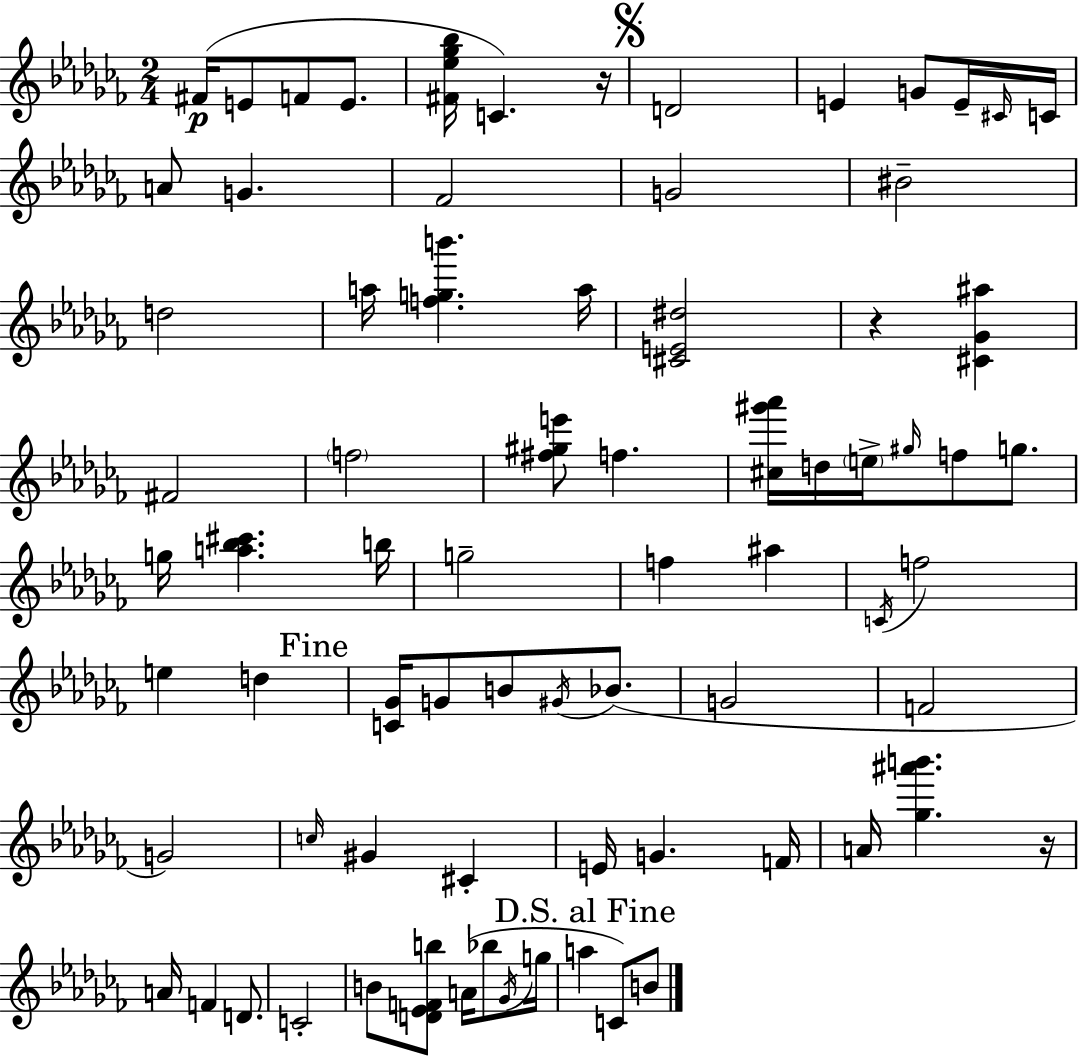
{
  \clef treble
  \numericTimeSignature
  \time 2/4
  \key aes \minor
  fis'16(\p e'8 f'8 e'8. | <fis' ees'' ges'' bes''>16 c'4.) r16 | \mark \markup { \musicglyph "scripts.segno" } d'2 | e'4 g'8 e'16-- \grace { cis'16 } c'16 | \break a'8 g'4. | fes'2 | g'2 | bis'2-- | \break d''2 | a''16 <f'' g'' b'''>4. a''16 | <cis' e' dis''>2 | r4 <cis' ges' ais''>4 | \break fis'2 | \parenthesize f''2 | <fis'' gis'' e'''>8 f''4. | <cis'' gis''' aes'''>16 d''16 \parenthesize e''16-> \grace { gis''16 } f''8 g''8. | \break g''16 <a'' bes'' cis'''>4. b''16 | g''2-- | f''4 ais''4 | \acciaccatura { c'16 } f''2 | \break e''4 d''4 | \once \override Score.RehearsalMark.break-visibility = #begin-of-line-invisible \once \override Score.RehearsalMark.self-alignment-X = #RIGHT \mark "Fine" <c' ges'>16 g'8 b'8 \acciaccatura { gis'16 } bes'8.( | g'2 | f'2 | \break g'2) | \grace { c''16 } gis'4 cis'4-. | e'16 g'4. f'16 | a'16 <ges'' ais''' b'''>4. r16 | \break a'16 f'4 d'8. | c'2-. | b'8 <d' ees' f' b''>8 a'16( bes''8 \acciaccatura { ges'16 } g''16 | a''4 c'8) b'8 | \break \once \override Score.RehearsalMark.break-visibility = #begin-of-line-invisible \once \override Score.RehearsalMark.self-alignment-X = #RIGHT \mark "D.S. al Fine" \bar "|."
}